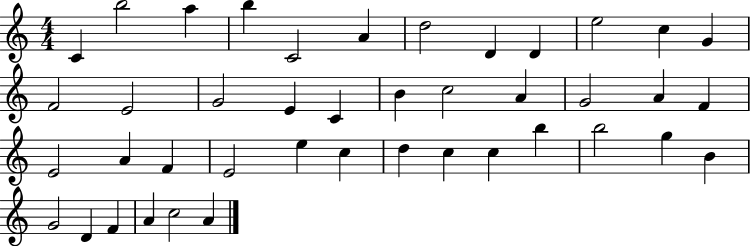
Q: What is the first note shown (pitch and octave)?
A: C4